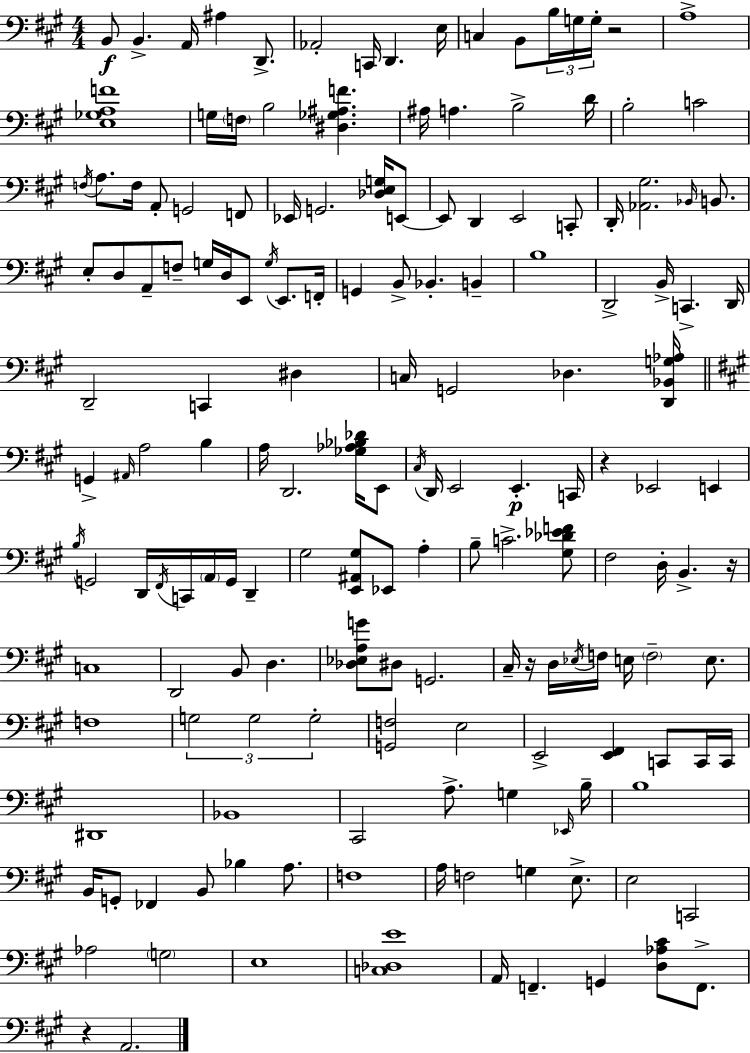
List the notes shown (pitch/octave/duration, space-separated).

B2/e B2/q. A2/s A#3/q D2/e. Ab2/h C2/s D2/q. E3/s C3/q B2/e 3(B3/s G3/s G3/s) R/h A3/w [E3,Gb3,A3,F4]/w G3/s F3/s B3/h [D#3,Gb3,A#3,F4]/q. A#3/s A3/q. B3/h D4/s B3/h C4/h {F3/s} A3/e. F3/s A2/e G2/h F2/e Eb2/s G2/h. [Db3,E3,G3]/s E2/e E2/e D2/q E2/h C2/e D2/s [Ab2,G#3]/h. {Bb2/s} B2/e. E3/e D3/e A2/e F3/e G3/s D3/s E2/e {G3/s} E2/e. F2/s G2/q B2/e Bb2/q. B2/q B3/w D2/h B2/s C2/q. D2/s D2/h C2/q D#3/q C3/s G2/h Db3/q. [D2,Bb2,G3,Ab3]/s G2/q {A#2/s} A3/h B3/q A3/s D2/h. [Gb3,Ab3,Bb3,Db4]/s E2/e {C#3/s} D2/s E2/h E2/q. C2/s R/q Eb2/h E2/q {B3/s} G2/h D2/s {F#2/s} C2/s A2/s G2/s D2/q G#3/h [E2,A#2,G#3]/e Eb2/e A3/q B3/e C4/h. [G#3,Db4,Eb4,F4]/e F#3/h D3/s B2/q. R/s C3/w D2/h B2/e D3/q. [Db3,Eb3,A3,G4]/e D#3/e G2/h. C#3/s R/s D3/s {Eb3/s} F3/s E3/s F3/h E3/e. F3/w 3(G3/h G3/h G3/h) [G2,F3]/h E3/h E2/h [E2,F#2]/q C2/e C2/s C2/s D#2/w Bb2/w C#2/h A3/e. G3/q {Eb2/s} B3/s B3/w B2/s G2/e Fb2/q B2/e Bb3/q A3/e. F3/w A3/s F3/h G3/q E3/e. E3/h C2/h Ab3/h G3/h E3/w [C3,Db3,E4]/w A2/s F2/q. G2/q [D3,Ab3,C#4]/e F2/e. R/q A2/h.